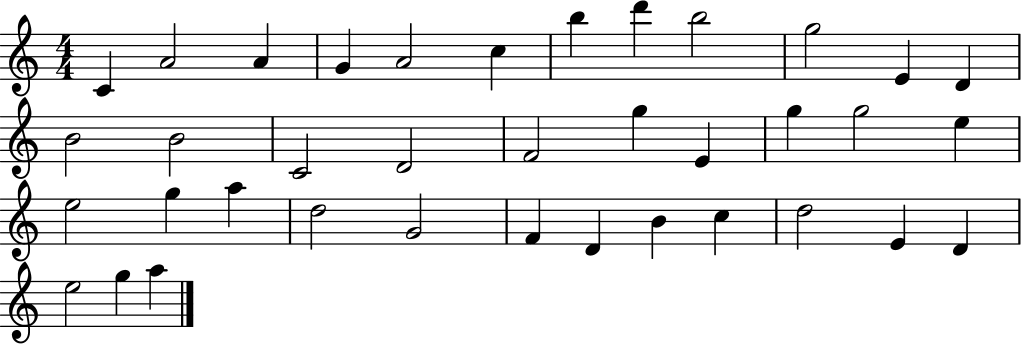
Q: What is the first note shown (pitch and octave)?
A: C4